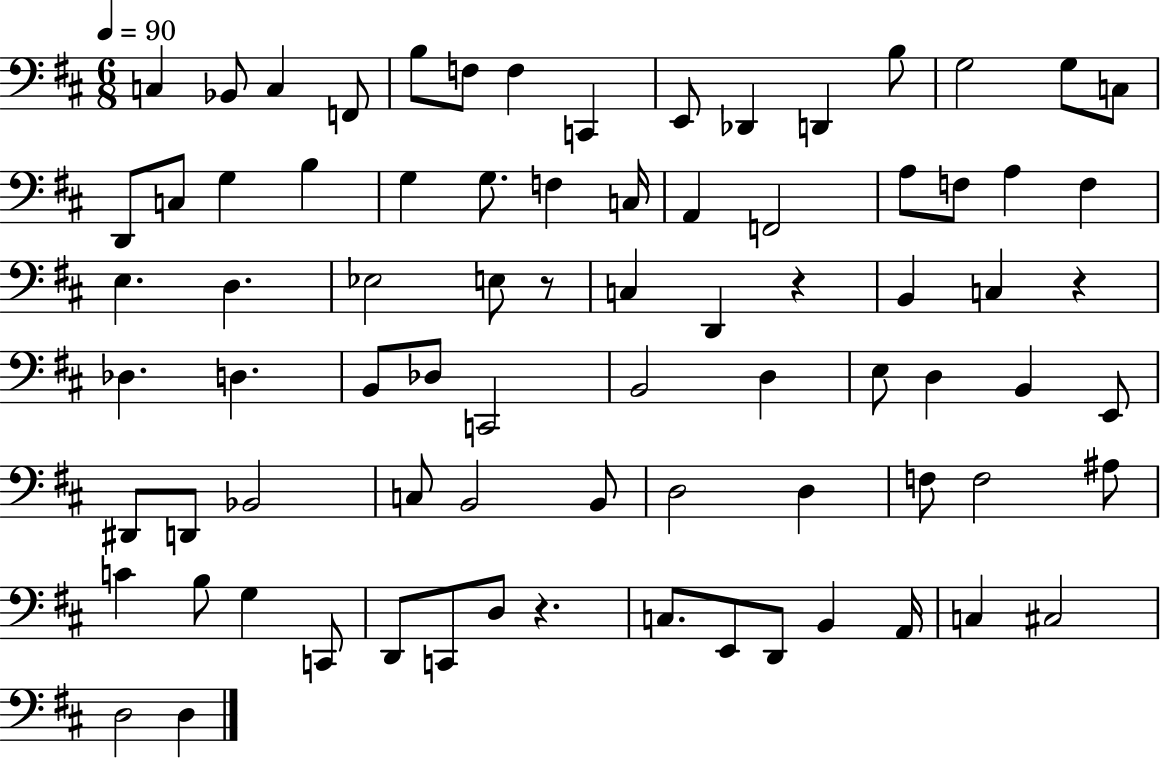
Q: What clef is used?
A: bass